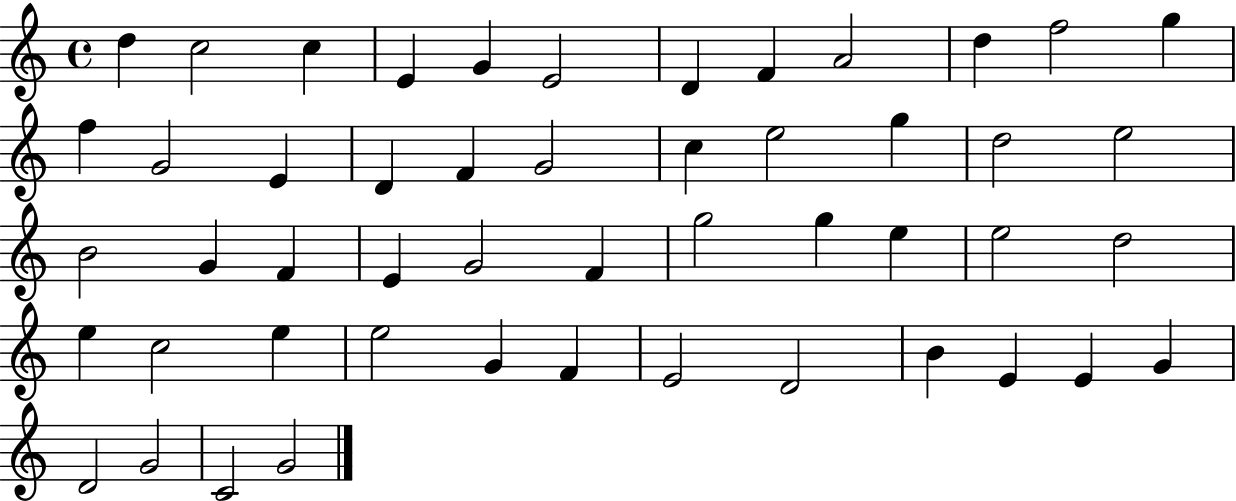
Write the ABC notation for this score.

X:1
T:
M:C
L:1/8
K:C
d2 c4 c2 | E2 G2 E4 | D2 F2 A4 | d2 f4 g2 |
f2 G4 E2 | D2 F2 G4 | c2 e4 g2 | d4 e4 |
B4 G2 F2 | E2 G4 F2 | g4 g2 e2 | e4 d4 |
e2 c4 e2 | e4 G2 F2 | E4 D4 | B2 E2 E2 G2 |
D4 G4 | C4 G4 |]